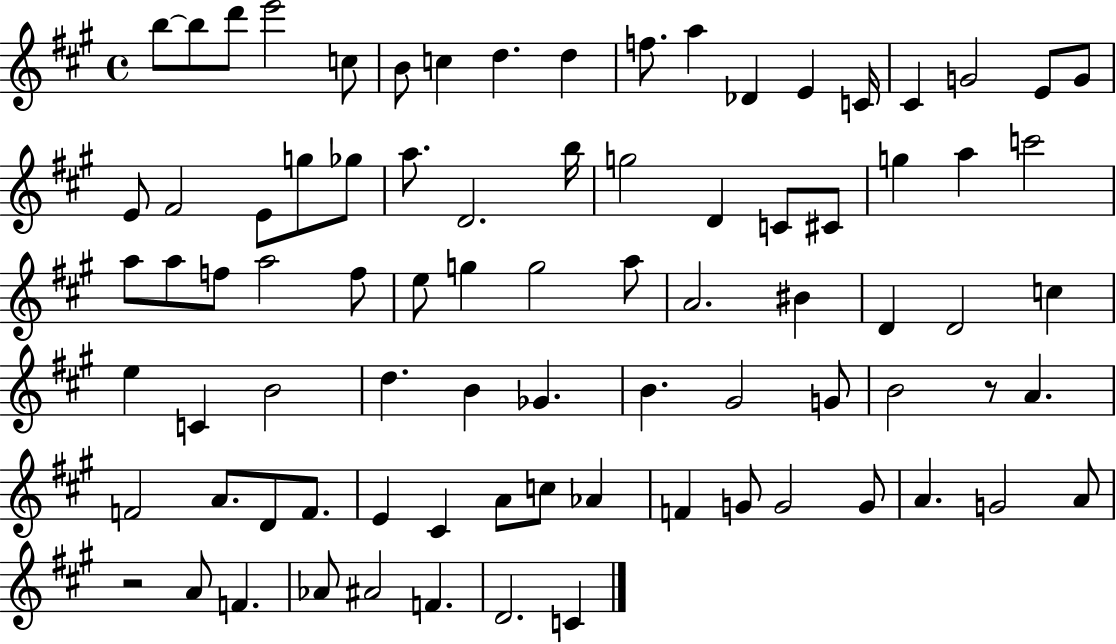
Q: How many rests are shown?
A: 2